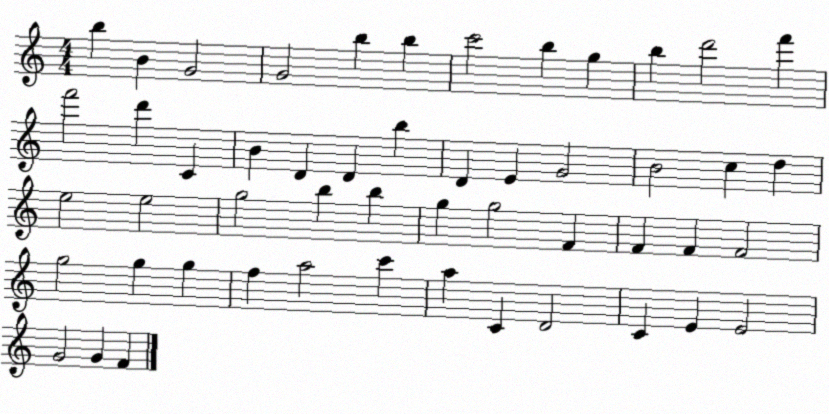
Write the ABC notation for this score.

X:1
T:
M:4/4
L:1/8
K:C
b2 B2 G4 | G4 b2 b2 | c'4 b2 g2 | b2 d'4 f'2 |
f'4 d'2 C2 | B2 D2 D2 b2 | D2 E2 G4 | B4 c2 d2 |
e4 e4 | g4 b2 b2 | g2 g4 F2 | F2 F2 F4 |
g4 g2 g2 | f2 a4 c'2 | a2 C2 D4 | C2 E2 E4 |
G4 G2 F2 |]